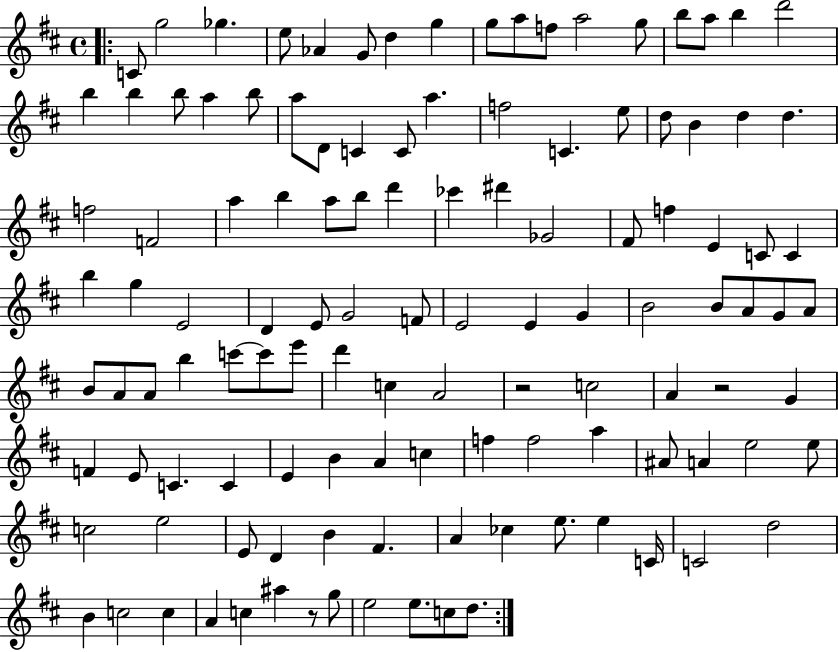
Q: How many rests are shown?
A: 3